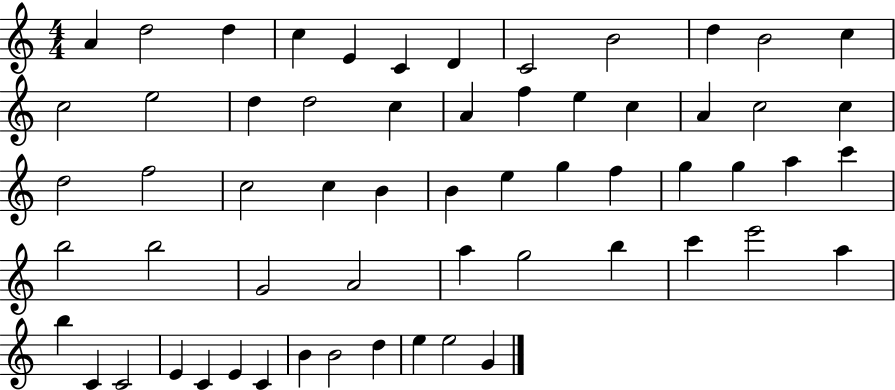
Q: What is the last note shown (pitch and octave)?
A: G4